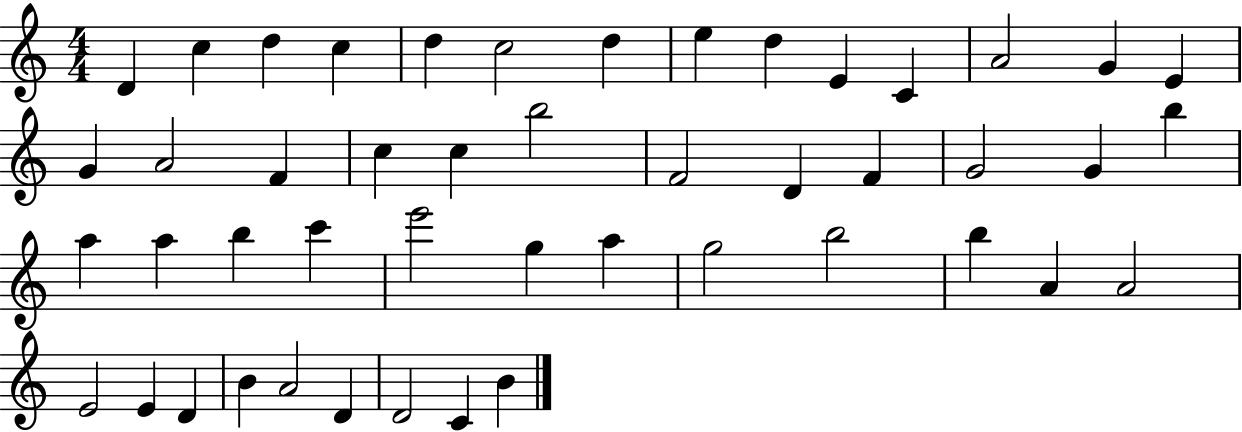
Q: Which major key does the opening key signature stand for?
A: C major